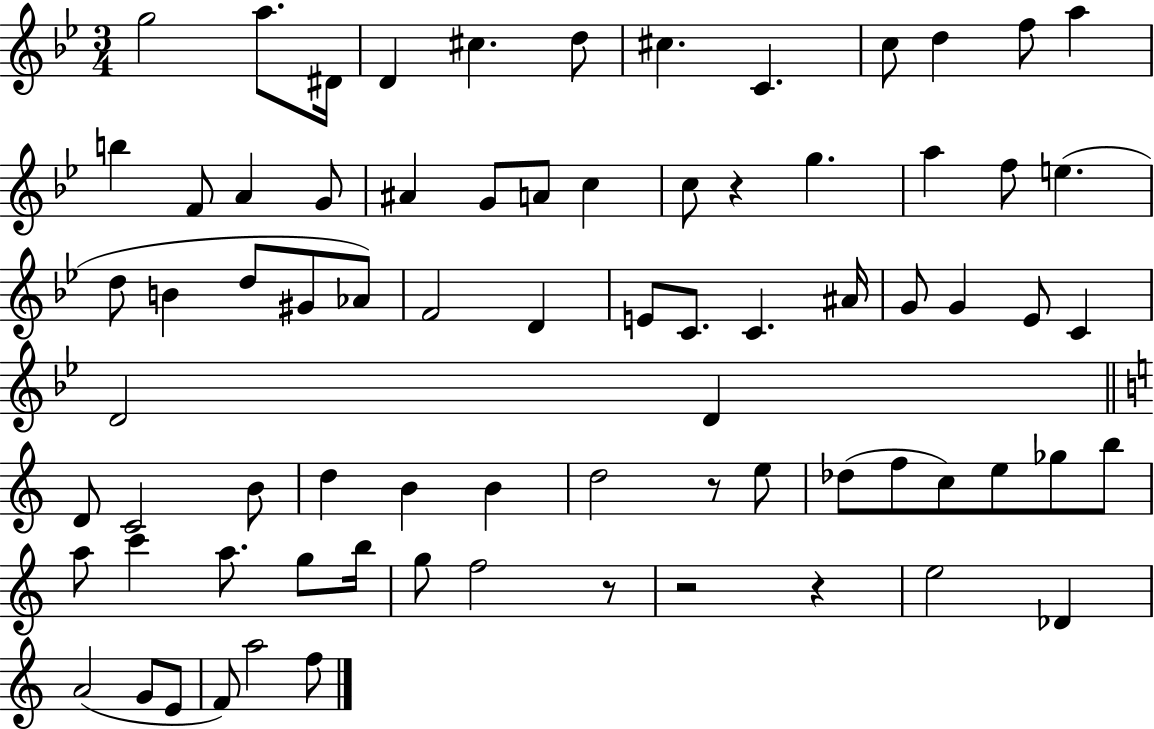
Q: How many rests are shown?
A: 5